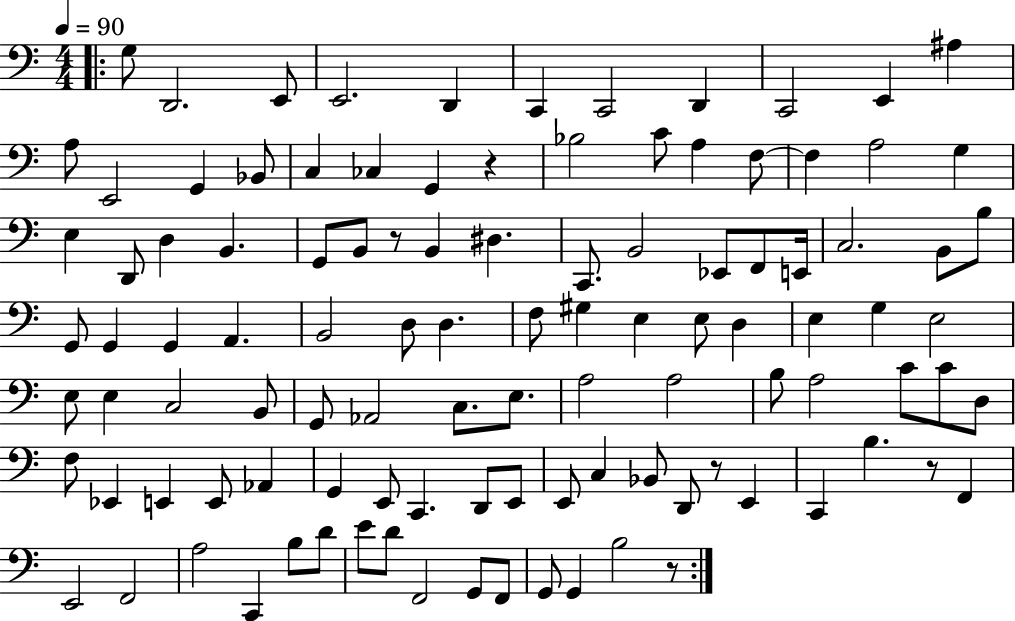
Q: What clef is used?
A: bass